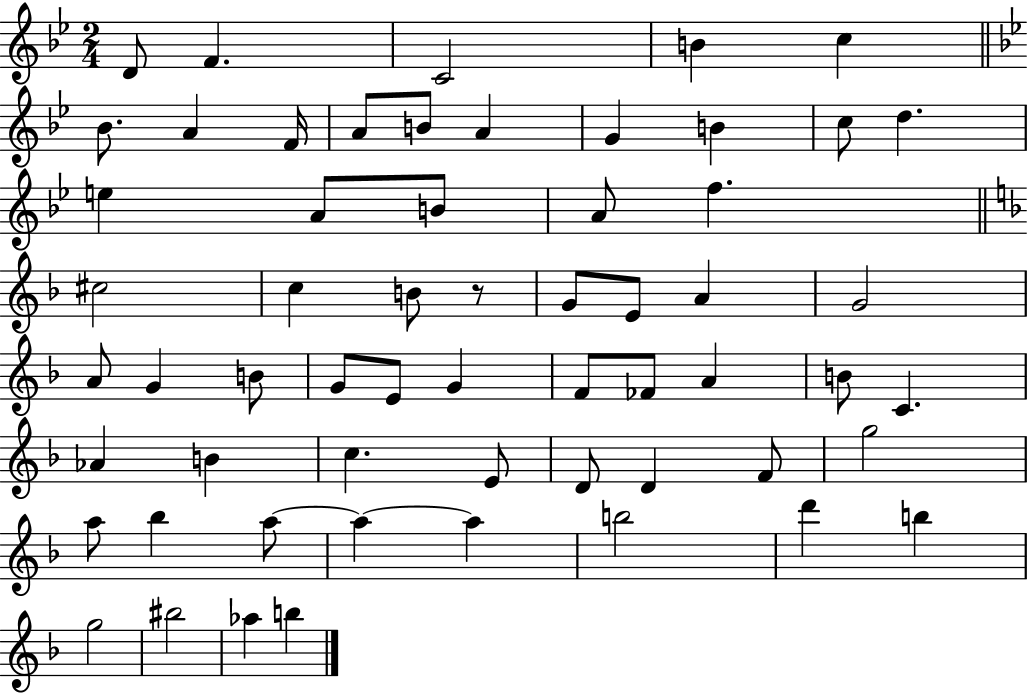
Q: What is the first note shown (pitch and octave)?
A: D4